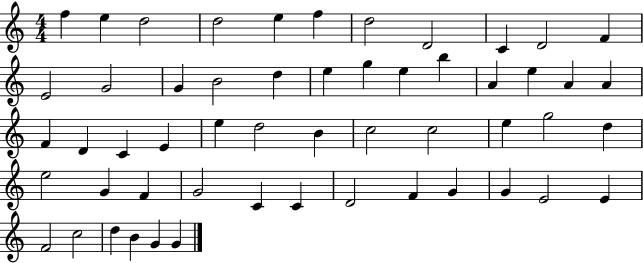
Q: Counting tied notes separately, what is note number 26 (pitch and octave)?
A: D4